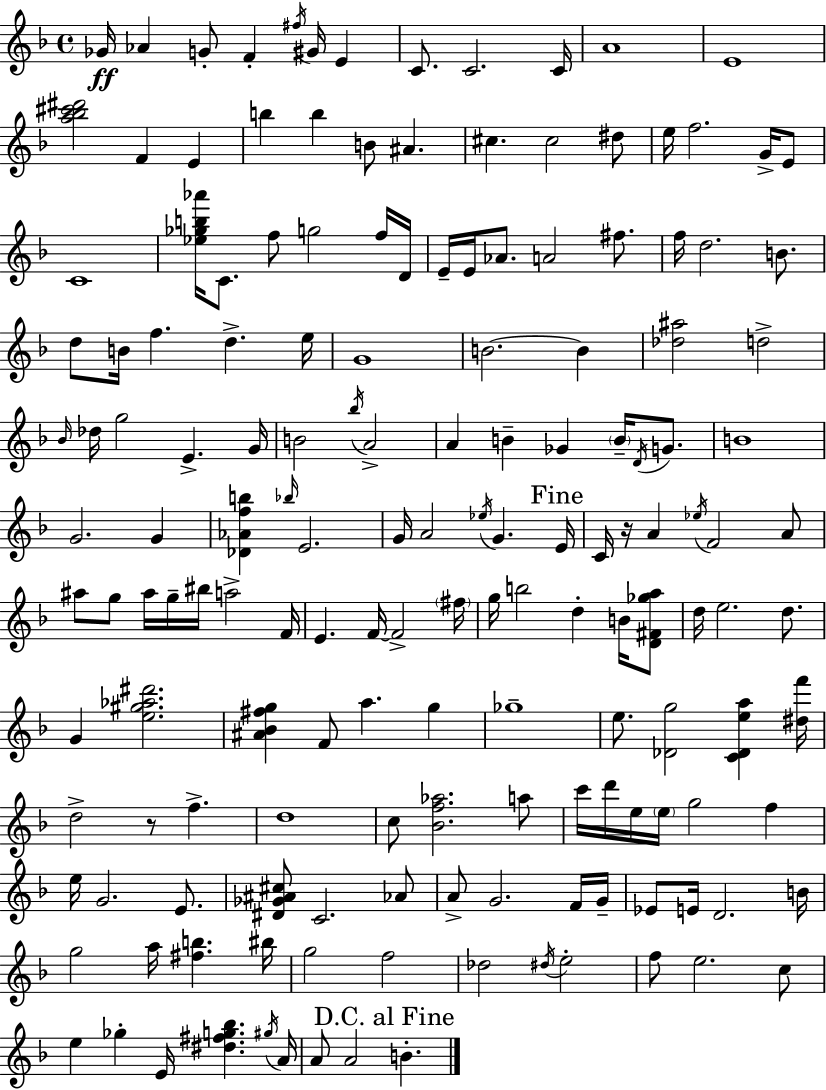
{
  \clef treble
  \time 4/4
  \defaultTimeSignature
  \key f \major
  ges'16\ff aes'4 g'8-. f'4-. \acciaccatura { fis''16 } gis'16 e'4 | c'8. c'2. c'16 | a'1 | e'1 | \break <a'' bes'' cis''' dis'''>2 f'4 e'4 | b''4 b''4 b'8 ais'4. | cis''4. cis''2 dis''8 | e''16 f''2. g'16-> e'8 | \break c'1 | <ees'' ges'' b'' aes'''>16 c'8. f''8 g''2 f''16 d'16 | e'16-- e'16 aes'8. a'2 fis''8. | f''16 d''2. b'8. | \break d''8 b'16 f''4. d''4.-> e''16 | g'1 | b'2.~ b'4 | <des'' ais''>2 d''2-> | \break \grace { bes'16 } des''16 g''2 e'4.-> g'16 | b'2 \acciaccatura { bes''16 } a'2-> | a'4 b'4-- ges'4 \parenthesize b'16-- \acciaccatura { d'16 } g'8. | b'1 | \break g'2. g'4 | <des' aes' f'' b''>4 \grace { bes''16 } e'2. | g'16 a'2 \acciaccatura { ees''16 } g'4. e'16 | \once \override Score.RehearsalMark.break-visibility = #begin-of-line-invisible \once \override Score.RehearsalMark.self-alignment-X = #RIGHT \mark "Fine" c'16 r16 a'4 \acciaccatura { ees''16 } f'2 a'8 | \break ais''8 g''8 ais''16 g''16-- bis''16 a''2-> f'16 | e'4. f'16~ f'2-> \parenthesize fis''16 | g''16 b''2 d''4-. b'16 <d' fis' ges'' a''>8 | d''16 e''2. d''8. | \break g'4 <e'' gis'' aes'' dis'''>2. | <ais' bes' fis'' g''>4 f'8 a''4. g''4 | ges''1-- | e''8. <des' g''>2 <c' des' e'' a''>4 <dis'' f'''>16 | \break d''2-> r8 f''4.-> | d''1 | c''8 <bes' f'' aes''>2. a''8 | c'''16 d'''16 e''16 \parenthesize e''16 g''2 f''4 | \break e''16 g'2. e'8. | <dis' ges' ais' cis''>8 c'2. aes'8 | a'8-> g'2. f'16 g'16-- | ees'8 e'16 d'2. b'16 | \break g''2 a''16 <fis'' b''>4. bis''16 | g''2 f''2 | des''2 \acciaccatura { dis''16 } e''2-. | f''8 e''2. c''8 | \break e''4 ges''4-. e'16 <dis'' fis'' g'' bes''>4. \acciaccatura { gis''16 } a'16 | a'8 a'2 b'4.-. | \once \override Score.RehearsalMark.break-visibility = #begin-of-line-invisible \once \override Score.RehearsalMark.self-alignment-X = #RIGHT \mark "D.C. al Fine" \bar "|."
}